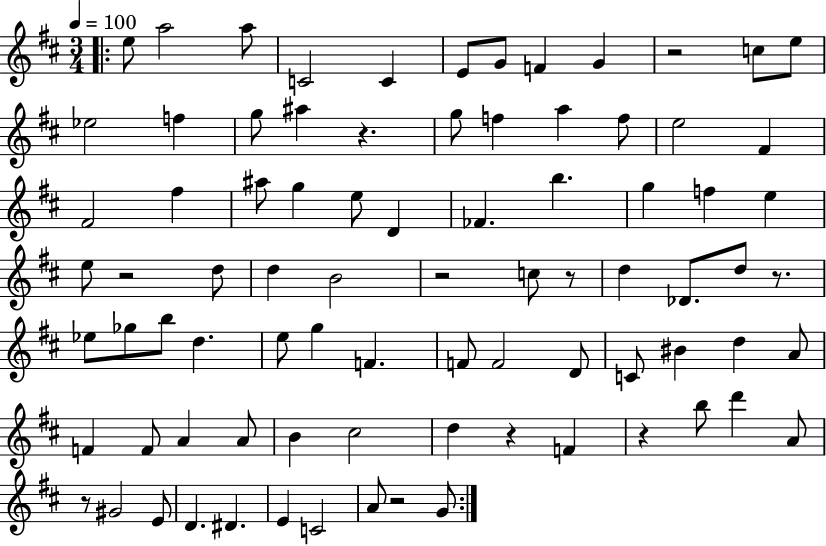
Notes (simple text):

E5/e A5/h A5/e C4/h C4/q E4/e G4/e F4/q G4/q R/h C5/e E5/e Eb5/h F5/q G5/e A#5/q R/q. G5/e F5/q A5/q F5/e E5/h F#4/q F#4/h F#5/q A#5/e G5/q E5/e D4/q Fb4/q. B5/q. G5/q F5/q E5/q E5/e R/h D5/e D5/q B4/h R/h C5/e R/e D5/q Db4/e. D5/e R/e. Eb5/e Gb5/e B5/e D5/q. E5/e G5/q F4/q. F4/e F4/h D4/e C4/e B#4/q D5/q A4/e F4/q F4/e A4/q A4/e B4/q C#5/h D5/q R/q F4/q R/q B5/e D6/q A4/e R/e G#4/h E4/e D4/q. D#4/q. E4/q C4/h A4/e R/h G4/e